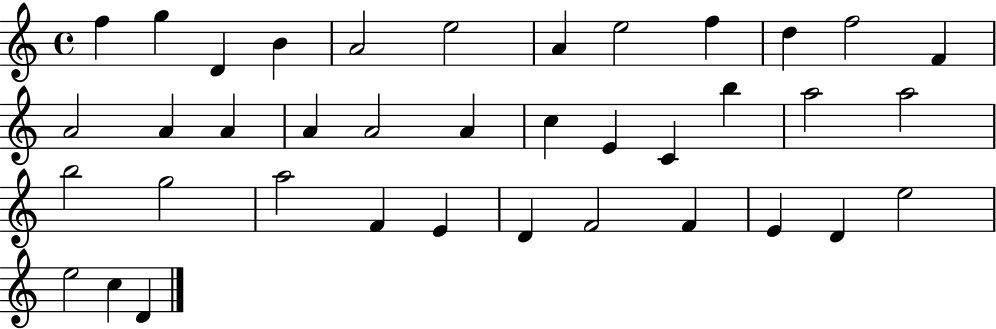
X:1
T:
M:C
L:1/8
K:C
f2 g2 D2 B2 | A4 e4 | A2 e4 f2 | d2 f4 F2 |
A4 A2 A2 | A2 A4 A2 | c2 E2 C2 b2 | a4 a4 |
b4 g4 | a4 F2 E2 | D2 F4 F2 | E2 D2 e4 |
e4 c2 D2 |]